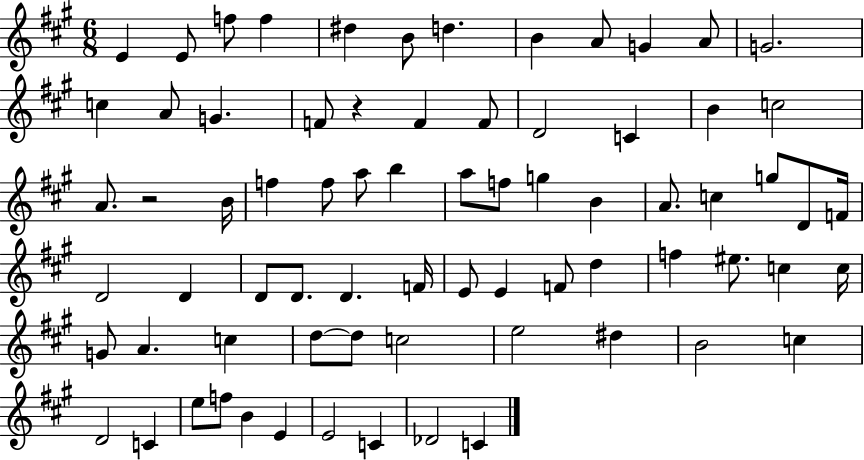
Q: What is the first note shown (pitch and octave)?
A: E4